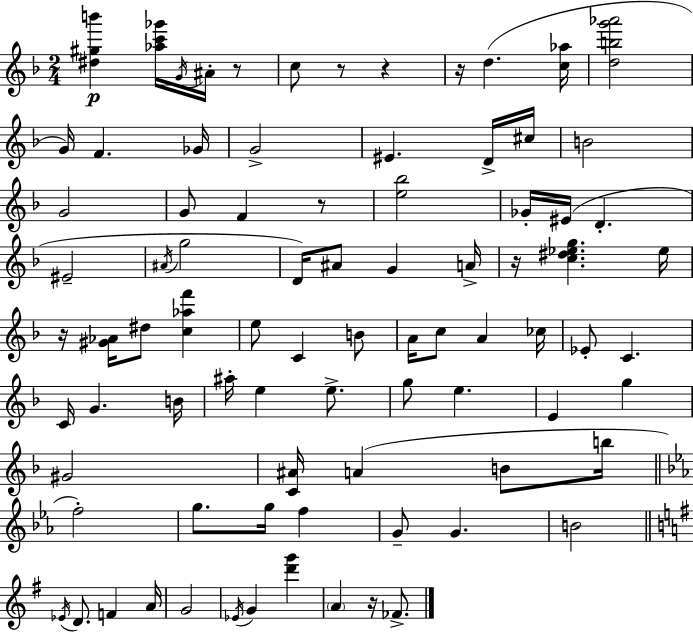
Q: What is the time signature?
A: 2/4